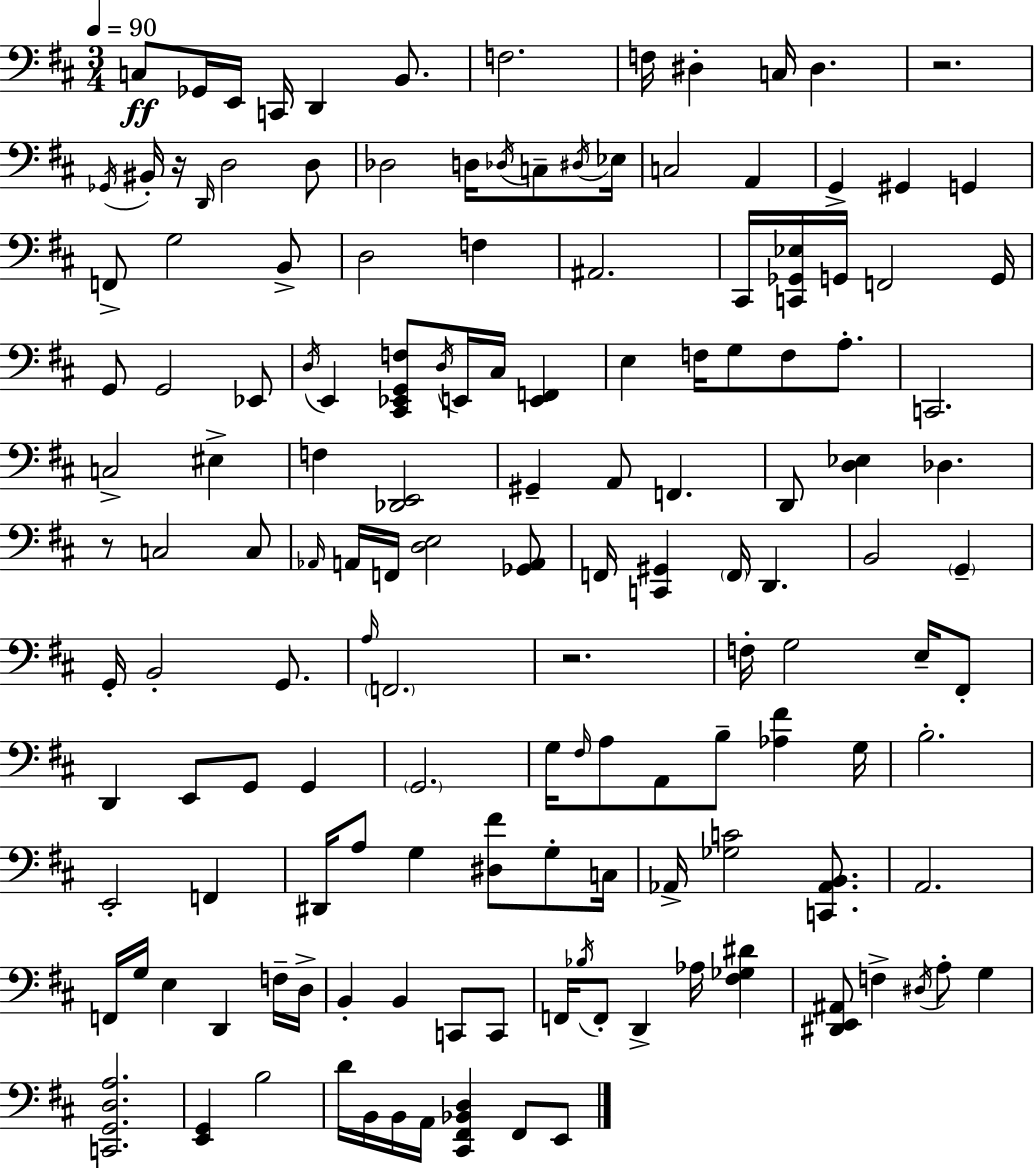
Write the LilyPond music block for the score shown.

{
  \clef bass
  \numericTimeSignature
  \time 3/4
  \key d \major
  \tempo 4 = 90
  c8\ff ges,16 e,16 c,16 d,4 b,8. | f2. | f16 dis4-. c16 dis4. | r2. | \break \acciaccatura { ges,16 } bis,16-. r16 \grace { d,16 } d2 d8 | des2 d16 \acciaccatura { des16 } c8-- \acciaccatura { dis16 } ees16 | c2 a,4 | g,4-> gis,4 g,4 | \break f,8-> g2 b,8-> | d2 f4 | ais,2. | cis,16 <c, ges, ees>16 g,16 f,2 g,16 | \break g,8 g,2 ees,8 | \acciaccatura { d16 } e,4 <cis, ees, g, f>8 \acciaccatura { d16 } e,16 cis16 <e, f,>4 | e4 f16 g8 f8 a8.-. | c,2. | \break c2-> eis4-> | f4 <des, e,>2 | gis,4-- a,8 f,4. | d,8 <d ees>4 des4. | \break r8 c2 c8 | \grace { aes,16 } a,16 f,16 <d e>2 <ges, a,>8 | f,16 <c, gis,>4 \parenthesize f,16 d,4. | b,2 \parenthesize g,4-- | \break g,16-. b,2-. g,8. | \grace { a16 } \parenthesize f,2. | r2. | f16-. g2 e16-- fis,8-. | \break d,4 e,8 g,8 g,4 | \parenthesize g,2. | g16 \grace { fis16 } a8 a,8 b8-- <aes fis'>4 g16 | b2.-. | \break e,2-. f,4 | dis,16 a8 g4 <dis fis'>8 g8-. c16 | aes,16-> <ges c'>2 <c, aes, b,>8. | a,2. | \break f,16 g16 e4 d,4 f16-- d16-> | b,4-. b,4 c,8 c,8 | f,16 \acciaccatura { bes16 } f,8-. d,4-> aes16 <fis ges dis'>4 | <dis, e, ais,>8 f4-> \acciaccatura { dis16 } a8-. g4 | \break <c, g, d a>2. | <e, g,>4 b2 | d'16 b,16 b,16 a,16 <cis, fis, bes, d>4 fis,8 e,8 | \bar "|."
}